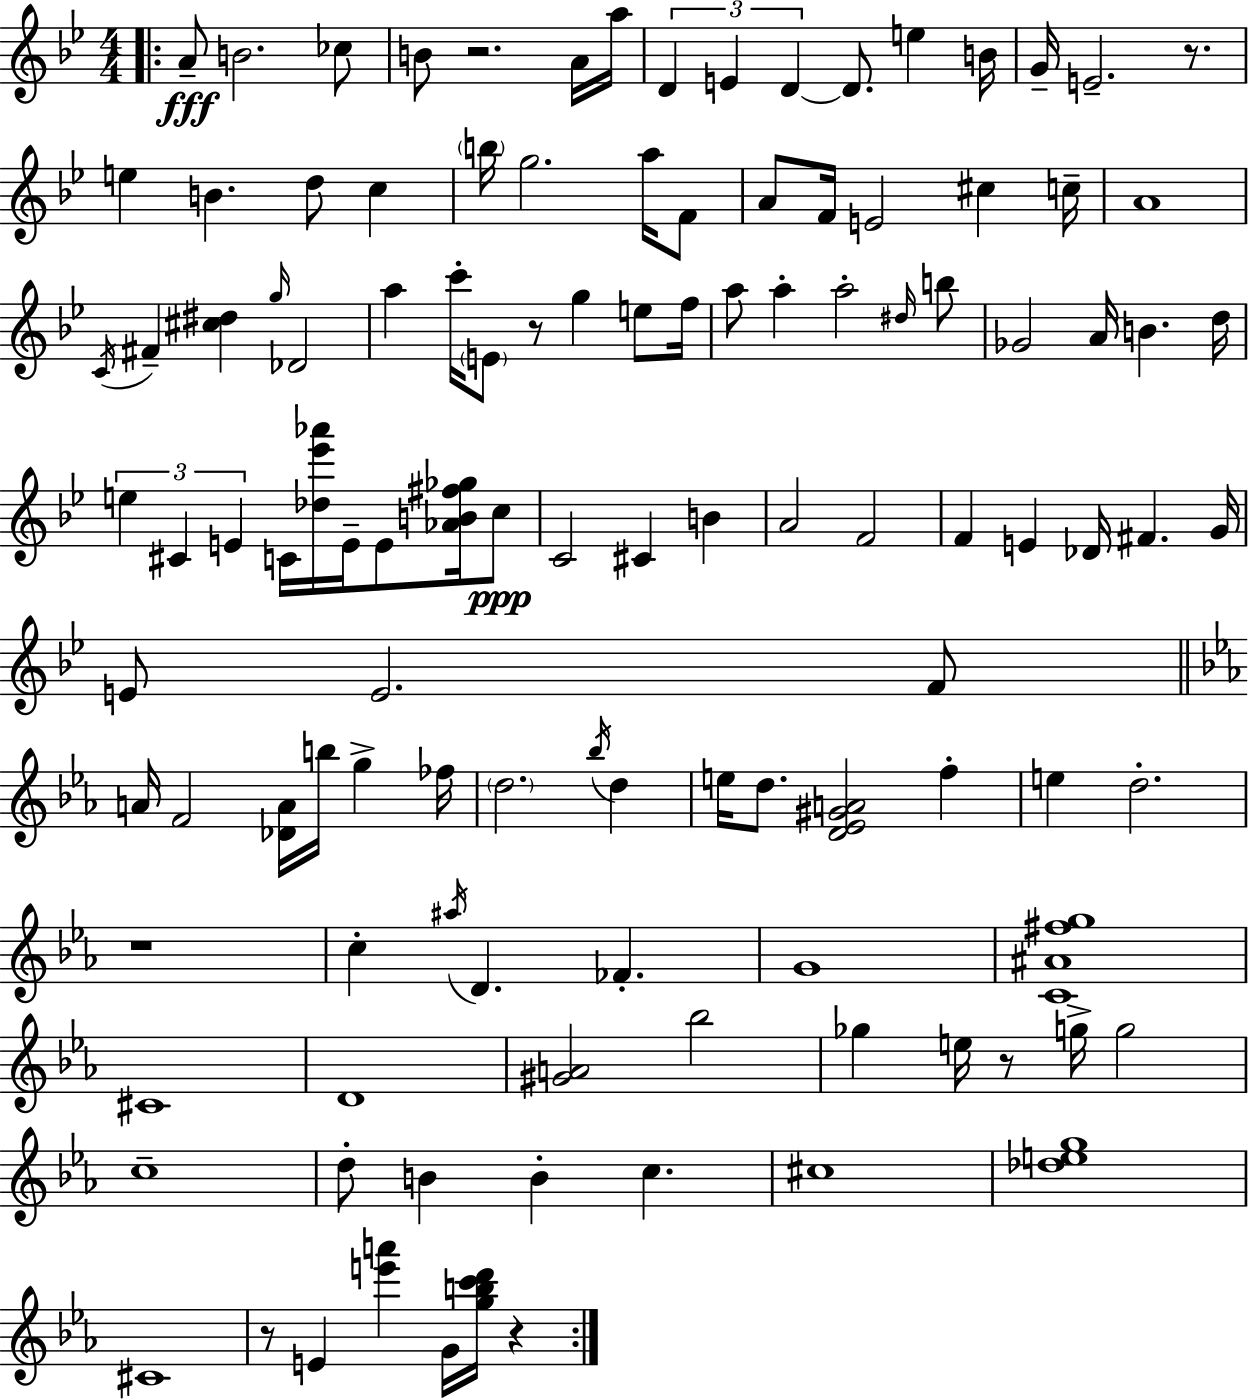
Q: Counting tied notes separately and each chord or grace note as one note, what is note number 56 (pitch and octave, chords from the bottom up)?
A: [Ab4,B4,F#5,Gb5]